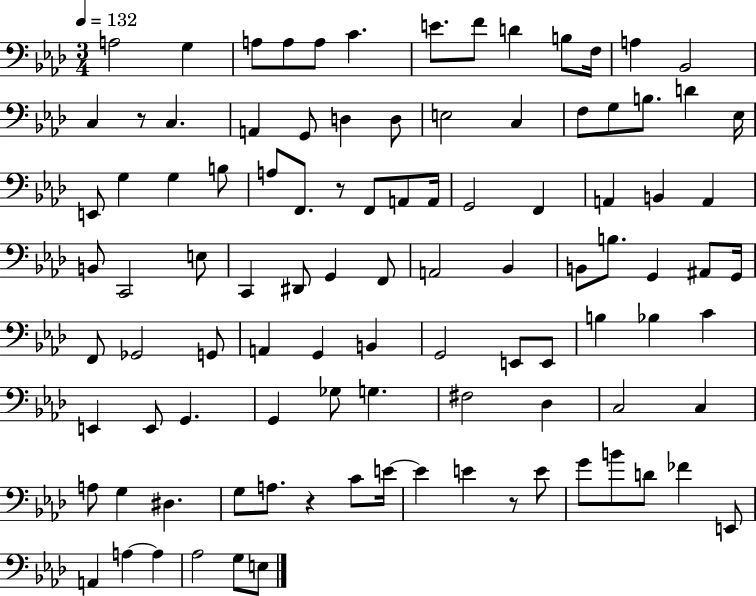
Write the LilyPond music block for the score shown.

{
  \clef bass
  \numericTimeSignature
  \time 3/4
  \key aes \major
  \tempo 4 = 132
  a2 g4 | a8 a8 a8 c'4. | e'8. f'8 d'4 b8 f16 | a4 bes,2 | \break c4 r8 c4. | a,4 g,8 d4 d8 | e2 c4 | f8 g8 b8. d'4 ees16 | \break e,8 g4 g4 b8 | a8 f,8. r8 f,8 a,8 a,16 | g,2 f,4 | a,4 b,4 a,4 | \break b,8 c,2 e8 | c,4 dis,8 g,4 f,8 | a,2 bes,4 | b,8 b8. g,4 ais,8 g,16 | \break f,8 ges,2 g,8 | a,4 g,4 b,4 | g,2 e,8 e,8 | b4 bes4 c'4 | \break e,4 e,8 g,4. | g,4 ges8 g4. | fis2 des4 | c2 c4 | \break a8 g4 dis4. | g8 a8. r4 c'8 e'16~ | e'4 e'4 r8 e'8 | g'8 b'8 d'8 fes'4 e,8 | \break a,4 a4~ a4 | aes2 g8 e8 | \bar "|."
}